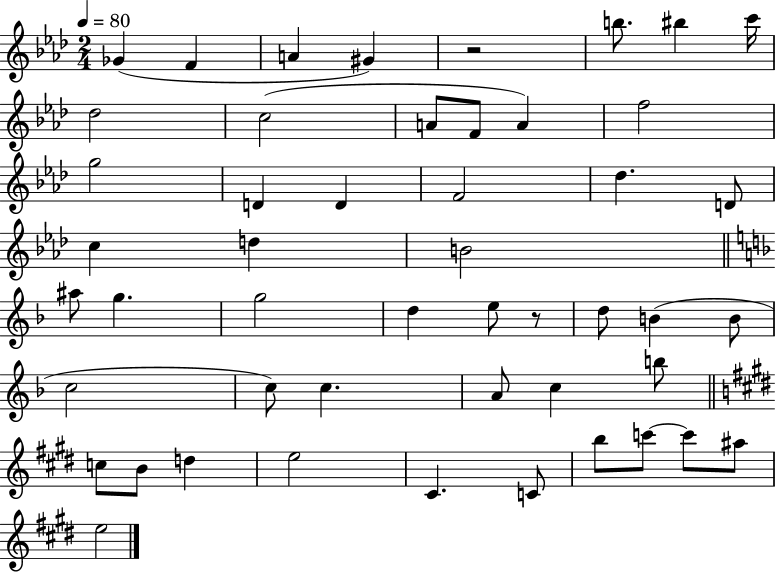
{
  \clef treble
  \numericTimeSignature
  \time 2/4
  \key aes \major
  \tempo 4 = 80
  ges'4( f'4 | a'4 gis'4) | r2 | b''8. bis''4 c'''16 | \break des''2 | c''2( | a'8 f'8 a'4) | f''2 | \break g''2 | d'4 d'4 | f'2 | des''4. d'8 | \break c''4 d''4 | b'2 | \bar "||" \break \key f \major ais''8 g''4. | g''2 | d''4 e''8 r8 | d''8 b'4( b'8 | \break c''2 | c''8) c''4. | a'8 c''4 b''8 | \bar "||" \break \key e \major c''8 b'8 d''4 | e''2 | cis'4. c'8 | b''8 c'''8~ c'''8 ais''8 | \break e''2 | \bar "|."
}